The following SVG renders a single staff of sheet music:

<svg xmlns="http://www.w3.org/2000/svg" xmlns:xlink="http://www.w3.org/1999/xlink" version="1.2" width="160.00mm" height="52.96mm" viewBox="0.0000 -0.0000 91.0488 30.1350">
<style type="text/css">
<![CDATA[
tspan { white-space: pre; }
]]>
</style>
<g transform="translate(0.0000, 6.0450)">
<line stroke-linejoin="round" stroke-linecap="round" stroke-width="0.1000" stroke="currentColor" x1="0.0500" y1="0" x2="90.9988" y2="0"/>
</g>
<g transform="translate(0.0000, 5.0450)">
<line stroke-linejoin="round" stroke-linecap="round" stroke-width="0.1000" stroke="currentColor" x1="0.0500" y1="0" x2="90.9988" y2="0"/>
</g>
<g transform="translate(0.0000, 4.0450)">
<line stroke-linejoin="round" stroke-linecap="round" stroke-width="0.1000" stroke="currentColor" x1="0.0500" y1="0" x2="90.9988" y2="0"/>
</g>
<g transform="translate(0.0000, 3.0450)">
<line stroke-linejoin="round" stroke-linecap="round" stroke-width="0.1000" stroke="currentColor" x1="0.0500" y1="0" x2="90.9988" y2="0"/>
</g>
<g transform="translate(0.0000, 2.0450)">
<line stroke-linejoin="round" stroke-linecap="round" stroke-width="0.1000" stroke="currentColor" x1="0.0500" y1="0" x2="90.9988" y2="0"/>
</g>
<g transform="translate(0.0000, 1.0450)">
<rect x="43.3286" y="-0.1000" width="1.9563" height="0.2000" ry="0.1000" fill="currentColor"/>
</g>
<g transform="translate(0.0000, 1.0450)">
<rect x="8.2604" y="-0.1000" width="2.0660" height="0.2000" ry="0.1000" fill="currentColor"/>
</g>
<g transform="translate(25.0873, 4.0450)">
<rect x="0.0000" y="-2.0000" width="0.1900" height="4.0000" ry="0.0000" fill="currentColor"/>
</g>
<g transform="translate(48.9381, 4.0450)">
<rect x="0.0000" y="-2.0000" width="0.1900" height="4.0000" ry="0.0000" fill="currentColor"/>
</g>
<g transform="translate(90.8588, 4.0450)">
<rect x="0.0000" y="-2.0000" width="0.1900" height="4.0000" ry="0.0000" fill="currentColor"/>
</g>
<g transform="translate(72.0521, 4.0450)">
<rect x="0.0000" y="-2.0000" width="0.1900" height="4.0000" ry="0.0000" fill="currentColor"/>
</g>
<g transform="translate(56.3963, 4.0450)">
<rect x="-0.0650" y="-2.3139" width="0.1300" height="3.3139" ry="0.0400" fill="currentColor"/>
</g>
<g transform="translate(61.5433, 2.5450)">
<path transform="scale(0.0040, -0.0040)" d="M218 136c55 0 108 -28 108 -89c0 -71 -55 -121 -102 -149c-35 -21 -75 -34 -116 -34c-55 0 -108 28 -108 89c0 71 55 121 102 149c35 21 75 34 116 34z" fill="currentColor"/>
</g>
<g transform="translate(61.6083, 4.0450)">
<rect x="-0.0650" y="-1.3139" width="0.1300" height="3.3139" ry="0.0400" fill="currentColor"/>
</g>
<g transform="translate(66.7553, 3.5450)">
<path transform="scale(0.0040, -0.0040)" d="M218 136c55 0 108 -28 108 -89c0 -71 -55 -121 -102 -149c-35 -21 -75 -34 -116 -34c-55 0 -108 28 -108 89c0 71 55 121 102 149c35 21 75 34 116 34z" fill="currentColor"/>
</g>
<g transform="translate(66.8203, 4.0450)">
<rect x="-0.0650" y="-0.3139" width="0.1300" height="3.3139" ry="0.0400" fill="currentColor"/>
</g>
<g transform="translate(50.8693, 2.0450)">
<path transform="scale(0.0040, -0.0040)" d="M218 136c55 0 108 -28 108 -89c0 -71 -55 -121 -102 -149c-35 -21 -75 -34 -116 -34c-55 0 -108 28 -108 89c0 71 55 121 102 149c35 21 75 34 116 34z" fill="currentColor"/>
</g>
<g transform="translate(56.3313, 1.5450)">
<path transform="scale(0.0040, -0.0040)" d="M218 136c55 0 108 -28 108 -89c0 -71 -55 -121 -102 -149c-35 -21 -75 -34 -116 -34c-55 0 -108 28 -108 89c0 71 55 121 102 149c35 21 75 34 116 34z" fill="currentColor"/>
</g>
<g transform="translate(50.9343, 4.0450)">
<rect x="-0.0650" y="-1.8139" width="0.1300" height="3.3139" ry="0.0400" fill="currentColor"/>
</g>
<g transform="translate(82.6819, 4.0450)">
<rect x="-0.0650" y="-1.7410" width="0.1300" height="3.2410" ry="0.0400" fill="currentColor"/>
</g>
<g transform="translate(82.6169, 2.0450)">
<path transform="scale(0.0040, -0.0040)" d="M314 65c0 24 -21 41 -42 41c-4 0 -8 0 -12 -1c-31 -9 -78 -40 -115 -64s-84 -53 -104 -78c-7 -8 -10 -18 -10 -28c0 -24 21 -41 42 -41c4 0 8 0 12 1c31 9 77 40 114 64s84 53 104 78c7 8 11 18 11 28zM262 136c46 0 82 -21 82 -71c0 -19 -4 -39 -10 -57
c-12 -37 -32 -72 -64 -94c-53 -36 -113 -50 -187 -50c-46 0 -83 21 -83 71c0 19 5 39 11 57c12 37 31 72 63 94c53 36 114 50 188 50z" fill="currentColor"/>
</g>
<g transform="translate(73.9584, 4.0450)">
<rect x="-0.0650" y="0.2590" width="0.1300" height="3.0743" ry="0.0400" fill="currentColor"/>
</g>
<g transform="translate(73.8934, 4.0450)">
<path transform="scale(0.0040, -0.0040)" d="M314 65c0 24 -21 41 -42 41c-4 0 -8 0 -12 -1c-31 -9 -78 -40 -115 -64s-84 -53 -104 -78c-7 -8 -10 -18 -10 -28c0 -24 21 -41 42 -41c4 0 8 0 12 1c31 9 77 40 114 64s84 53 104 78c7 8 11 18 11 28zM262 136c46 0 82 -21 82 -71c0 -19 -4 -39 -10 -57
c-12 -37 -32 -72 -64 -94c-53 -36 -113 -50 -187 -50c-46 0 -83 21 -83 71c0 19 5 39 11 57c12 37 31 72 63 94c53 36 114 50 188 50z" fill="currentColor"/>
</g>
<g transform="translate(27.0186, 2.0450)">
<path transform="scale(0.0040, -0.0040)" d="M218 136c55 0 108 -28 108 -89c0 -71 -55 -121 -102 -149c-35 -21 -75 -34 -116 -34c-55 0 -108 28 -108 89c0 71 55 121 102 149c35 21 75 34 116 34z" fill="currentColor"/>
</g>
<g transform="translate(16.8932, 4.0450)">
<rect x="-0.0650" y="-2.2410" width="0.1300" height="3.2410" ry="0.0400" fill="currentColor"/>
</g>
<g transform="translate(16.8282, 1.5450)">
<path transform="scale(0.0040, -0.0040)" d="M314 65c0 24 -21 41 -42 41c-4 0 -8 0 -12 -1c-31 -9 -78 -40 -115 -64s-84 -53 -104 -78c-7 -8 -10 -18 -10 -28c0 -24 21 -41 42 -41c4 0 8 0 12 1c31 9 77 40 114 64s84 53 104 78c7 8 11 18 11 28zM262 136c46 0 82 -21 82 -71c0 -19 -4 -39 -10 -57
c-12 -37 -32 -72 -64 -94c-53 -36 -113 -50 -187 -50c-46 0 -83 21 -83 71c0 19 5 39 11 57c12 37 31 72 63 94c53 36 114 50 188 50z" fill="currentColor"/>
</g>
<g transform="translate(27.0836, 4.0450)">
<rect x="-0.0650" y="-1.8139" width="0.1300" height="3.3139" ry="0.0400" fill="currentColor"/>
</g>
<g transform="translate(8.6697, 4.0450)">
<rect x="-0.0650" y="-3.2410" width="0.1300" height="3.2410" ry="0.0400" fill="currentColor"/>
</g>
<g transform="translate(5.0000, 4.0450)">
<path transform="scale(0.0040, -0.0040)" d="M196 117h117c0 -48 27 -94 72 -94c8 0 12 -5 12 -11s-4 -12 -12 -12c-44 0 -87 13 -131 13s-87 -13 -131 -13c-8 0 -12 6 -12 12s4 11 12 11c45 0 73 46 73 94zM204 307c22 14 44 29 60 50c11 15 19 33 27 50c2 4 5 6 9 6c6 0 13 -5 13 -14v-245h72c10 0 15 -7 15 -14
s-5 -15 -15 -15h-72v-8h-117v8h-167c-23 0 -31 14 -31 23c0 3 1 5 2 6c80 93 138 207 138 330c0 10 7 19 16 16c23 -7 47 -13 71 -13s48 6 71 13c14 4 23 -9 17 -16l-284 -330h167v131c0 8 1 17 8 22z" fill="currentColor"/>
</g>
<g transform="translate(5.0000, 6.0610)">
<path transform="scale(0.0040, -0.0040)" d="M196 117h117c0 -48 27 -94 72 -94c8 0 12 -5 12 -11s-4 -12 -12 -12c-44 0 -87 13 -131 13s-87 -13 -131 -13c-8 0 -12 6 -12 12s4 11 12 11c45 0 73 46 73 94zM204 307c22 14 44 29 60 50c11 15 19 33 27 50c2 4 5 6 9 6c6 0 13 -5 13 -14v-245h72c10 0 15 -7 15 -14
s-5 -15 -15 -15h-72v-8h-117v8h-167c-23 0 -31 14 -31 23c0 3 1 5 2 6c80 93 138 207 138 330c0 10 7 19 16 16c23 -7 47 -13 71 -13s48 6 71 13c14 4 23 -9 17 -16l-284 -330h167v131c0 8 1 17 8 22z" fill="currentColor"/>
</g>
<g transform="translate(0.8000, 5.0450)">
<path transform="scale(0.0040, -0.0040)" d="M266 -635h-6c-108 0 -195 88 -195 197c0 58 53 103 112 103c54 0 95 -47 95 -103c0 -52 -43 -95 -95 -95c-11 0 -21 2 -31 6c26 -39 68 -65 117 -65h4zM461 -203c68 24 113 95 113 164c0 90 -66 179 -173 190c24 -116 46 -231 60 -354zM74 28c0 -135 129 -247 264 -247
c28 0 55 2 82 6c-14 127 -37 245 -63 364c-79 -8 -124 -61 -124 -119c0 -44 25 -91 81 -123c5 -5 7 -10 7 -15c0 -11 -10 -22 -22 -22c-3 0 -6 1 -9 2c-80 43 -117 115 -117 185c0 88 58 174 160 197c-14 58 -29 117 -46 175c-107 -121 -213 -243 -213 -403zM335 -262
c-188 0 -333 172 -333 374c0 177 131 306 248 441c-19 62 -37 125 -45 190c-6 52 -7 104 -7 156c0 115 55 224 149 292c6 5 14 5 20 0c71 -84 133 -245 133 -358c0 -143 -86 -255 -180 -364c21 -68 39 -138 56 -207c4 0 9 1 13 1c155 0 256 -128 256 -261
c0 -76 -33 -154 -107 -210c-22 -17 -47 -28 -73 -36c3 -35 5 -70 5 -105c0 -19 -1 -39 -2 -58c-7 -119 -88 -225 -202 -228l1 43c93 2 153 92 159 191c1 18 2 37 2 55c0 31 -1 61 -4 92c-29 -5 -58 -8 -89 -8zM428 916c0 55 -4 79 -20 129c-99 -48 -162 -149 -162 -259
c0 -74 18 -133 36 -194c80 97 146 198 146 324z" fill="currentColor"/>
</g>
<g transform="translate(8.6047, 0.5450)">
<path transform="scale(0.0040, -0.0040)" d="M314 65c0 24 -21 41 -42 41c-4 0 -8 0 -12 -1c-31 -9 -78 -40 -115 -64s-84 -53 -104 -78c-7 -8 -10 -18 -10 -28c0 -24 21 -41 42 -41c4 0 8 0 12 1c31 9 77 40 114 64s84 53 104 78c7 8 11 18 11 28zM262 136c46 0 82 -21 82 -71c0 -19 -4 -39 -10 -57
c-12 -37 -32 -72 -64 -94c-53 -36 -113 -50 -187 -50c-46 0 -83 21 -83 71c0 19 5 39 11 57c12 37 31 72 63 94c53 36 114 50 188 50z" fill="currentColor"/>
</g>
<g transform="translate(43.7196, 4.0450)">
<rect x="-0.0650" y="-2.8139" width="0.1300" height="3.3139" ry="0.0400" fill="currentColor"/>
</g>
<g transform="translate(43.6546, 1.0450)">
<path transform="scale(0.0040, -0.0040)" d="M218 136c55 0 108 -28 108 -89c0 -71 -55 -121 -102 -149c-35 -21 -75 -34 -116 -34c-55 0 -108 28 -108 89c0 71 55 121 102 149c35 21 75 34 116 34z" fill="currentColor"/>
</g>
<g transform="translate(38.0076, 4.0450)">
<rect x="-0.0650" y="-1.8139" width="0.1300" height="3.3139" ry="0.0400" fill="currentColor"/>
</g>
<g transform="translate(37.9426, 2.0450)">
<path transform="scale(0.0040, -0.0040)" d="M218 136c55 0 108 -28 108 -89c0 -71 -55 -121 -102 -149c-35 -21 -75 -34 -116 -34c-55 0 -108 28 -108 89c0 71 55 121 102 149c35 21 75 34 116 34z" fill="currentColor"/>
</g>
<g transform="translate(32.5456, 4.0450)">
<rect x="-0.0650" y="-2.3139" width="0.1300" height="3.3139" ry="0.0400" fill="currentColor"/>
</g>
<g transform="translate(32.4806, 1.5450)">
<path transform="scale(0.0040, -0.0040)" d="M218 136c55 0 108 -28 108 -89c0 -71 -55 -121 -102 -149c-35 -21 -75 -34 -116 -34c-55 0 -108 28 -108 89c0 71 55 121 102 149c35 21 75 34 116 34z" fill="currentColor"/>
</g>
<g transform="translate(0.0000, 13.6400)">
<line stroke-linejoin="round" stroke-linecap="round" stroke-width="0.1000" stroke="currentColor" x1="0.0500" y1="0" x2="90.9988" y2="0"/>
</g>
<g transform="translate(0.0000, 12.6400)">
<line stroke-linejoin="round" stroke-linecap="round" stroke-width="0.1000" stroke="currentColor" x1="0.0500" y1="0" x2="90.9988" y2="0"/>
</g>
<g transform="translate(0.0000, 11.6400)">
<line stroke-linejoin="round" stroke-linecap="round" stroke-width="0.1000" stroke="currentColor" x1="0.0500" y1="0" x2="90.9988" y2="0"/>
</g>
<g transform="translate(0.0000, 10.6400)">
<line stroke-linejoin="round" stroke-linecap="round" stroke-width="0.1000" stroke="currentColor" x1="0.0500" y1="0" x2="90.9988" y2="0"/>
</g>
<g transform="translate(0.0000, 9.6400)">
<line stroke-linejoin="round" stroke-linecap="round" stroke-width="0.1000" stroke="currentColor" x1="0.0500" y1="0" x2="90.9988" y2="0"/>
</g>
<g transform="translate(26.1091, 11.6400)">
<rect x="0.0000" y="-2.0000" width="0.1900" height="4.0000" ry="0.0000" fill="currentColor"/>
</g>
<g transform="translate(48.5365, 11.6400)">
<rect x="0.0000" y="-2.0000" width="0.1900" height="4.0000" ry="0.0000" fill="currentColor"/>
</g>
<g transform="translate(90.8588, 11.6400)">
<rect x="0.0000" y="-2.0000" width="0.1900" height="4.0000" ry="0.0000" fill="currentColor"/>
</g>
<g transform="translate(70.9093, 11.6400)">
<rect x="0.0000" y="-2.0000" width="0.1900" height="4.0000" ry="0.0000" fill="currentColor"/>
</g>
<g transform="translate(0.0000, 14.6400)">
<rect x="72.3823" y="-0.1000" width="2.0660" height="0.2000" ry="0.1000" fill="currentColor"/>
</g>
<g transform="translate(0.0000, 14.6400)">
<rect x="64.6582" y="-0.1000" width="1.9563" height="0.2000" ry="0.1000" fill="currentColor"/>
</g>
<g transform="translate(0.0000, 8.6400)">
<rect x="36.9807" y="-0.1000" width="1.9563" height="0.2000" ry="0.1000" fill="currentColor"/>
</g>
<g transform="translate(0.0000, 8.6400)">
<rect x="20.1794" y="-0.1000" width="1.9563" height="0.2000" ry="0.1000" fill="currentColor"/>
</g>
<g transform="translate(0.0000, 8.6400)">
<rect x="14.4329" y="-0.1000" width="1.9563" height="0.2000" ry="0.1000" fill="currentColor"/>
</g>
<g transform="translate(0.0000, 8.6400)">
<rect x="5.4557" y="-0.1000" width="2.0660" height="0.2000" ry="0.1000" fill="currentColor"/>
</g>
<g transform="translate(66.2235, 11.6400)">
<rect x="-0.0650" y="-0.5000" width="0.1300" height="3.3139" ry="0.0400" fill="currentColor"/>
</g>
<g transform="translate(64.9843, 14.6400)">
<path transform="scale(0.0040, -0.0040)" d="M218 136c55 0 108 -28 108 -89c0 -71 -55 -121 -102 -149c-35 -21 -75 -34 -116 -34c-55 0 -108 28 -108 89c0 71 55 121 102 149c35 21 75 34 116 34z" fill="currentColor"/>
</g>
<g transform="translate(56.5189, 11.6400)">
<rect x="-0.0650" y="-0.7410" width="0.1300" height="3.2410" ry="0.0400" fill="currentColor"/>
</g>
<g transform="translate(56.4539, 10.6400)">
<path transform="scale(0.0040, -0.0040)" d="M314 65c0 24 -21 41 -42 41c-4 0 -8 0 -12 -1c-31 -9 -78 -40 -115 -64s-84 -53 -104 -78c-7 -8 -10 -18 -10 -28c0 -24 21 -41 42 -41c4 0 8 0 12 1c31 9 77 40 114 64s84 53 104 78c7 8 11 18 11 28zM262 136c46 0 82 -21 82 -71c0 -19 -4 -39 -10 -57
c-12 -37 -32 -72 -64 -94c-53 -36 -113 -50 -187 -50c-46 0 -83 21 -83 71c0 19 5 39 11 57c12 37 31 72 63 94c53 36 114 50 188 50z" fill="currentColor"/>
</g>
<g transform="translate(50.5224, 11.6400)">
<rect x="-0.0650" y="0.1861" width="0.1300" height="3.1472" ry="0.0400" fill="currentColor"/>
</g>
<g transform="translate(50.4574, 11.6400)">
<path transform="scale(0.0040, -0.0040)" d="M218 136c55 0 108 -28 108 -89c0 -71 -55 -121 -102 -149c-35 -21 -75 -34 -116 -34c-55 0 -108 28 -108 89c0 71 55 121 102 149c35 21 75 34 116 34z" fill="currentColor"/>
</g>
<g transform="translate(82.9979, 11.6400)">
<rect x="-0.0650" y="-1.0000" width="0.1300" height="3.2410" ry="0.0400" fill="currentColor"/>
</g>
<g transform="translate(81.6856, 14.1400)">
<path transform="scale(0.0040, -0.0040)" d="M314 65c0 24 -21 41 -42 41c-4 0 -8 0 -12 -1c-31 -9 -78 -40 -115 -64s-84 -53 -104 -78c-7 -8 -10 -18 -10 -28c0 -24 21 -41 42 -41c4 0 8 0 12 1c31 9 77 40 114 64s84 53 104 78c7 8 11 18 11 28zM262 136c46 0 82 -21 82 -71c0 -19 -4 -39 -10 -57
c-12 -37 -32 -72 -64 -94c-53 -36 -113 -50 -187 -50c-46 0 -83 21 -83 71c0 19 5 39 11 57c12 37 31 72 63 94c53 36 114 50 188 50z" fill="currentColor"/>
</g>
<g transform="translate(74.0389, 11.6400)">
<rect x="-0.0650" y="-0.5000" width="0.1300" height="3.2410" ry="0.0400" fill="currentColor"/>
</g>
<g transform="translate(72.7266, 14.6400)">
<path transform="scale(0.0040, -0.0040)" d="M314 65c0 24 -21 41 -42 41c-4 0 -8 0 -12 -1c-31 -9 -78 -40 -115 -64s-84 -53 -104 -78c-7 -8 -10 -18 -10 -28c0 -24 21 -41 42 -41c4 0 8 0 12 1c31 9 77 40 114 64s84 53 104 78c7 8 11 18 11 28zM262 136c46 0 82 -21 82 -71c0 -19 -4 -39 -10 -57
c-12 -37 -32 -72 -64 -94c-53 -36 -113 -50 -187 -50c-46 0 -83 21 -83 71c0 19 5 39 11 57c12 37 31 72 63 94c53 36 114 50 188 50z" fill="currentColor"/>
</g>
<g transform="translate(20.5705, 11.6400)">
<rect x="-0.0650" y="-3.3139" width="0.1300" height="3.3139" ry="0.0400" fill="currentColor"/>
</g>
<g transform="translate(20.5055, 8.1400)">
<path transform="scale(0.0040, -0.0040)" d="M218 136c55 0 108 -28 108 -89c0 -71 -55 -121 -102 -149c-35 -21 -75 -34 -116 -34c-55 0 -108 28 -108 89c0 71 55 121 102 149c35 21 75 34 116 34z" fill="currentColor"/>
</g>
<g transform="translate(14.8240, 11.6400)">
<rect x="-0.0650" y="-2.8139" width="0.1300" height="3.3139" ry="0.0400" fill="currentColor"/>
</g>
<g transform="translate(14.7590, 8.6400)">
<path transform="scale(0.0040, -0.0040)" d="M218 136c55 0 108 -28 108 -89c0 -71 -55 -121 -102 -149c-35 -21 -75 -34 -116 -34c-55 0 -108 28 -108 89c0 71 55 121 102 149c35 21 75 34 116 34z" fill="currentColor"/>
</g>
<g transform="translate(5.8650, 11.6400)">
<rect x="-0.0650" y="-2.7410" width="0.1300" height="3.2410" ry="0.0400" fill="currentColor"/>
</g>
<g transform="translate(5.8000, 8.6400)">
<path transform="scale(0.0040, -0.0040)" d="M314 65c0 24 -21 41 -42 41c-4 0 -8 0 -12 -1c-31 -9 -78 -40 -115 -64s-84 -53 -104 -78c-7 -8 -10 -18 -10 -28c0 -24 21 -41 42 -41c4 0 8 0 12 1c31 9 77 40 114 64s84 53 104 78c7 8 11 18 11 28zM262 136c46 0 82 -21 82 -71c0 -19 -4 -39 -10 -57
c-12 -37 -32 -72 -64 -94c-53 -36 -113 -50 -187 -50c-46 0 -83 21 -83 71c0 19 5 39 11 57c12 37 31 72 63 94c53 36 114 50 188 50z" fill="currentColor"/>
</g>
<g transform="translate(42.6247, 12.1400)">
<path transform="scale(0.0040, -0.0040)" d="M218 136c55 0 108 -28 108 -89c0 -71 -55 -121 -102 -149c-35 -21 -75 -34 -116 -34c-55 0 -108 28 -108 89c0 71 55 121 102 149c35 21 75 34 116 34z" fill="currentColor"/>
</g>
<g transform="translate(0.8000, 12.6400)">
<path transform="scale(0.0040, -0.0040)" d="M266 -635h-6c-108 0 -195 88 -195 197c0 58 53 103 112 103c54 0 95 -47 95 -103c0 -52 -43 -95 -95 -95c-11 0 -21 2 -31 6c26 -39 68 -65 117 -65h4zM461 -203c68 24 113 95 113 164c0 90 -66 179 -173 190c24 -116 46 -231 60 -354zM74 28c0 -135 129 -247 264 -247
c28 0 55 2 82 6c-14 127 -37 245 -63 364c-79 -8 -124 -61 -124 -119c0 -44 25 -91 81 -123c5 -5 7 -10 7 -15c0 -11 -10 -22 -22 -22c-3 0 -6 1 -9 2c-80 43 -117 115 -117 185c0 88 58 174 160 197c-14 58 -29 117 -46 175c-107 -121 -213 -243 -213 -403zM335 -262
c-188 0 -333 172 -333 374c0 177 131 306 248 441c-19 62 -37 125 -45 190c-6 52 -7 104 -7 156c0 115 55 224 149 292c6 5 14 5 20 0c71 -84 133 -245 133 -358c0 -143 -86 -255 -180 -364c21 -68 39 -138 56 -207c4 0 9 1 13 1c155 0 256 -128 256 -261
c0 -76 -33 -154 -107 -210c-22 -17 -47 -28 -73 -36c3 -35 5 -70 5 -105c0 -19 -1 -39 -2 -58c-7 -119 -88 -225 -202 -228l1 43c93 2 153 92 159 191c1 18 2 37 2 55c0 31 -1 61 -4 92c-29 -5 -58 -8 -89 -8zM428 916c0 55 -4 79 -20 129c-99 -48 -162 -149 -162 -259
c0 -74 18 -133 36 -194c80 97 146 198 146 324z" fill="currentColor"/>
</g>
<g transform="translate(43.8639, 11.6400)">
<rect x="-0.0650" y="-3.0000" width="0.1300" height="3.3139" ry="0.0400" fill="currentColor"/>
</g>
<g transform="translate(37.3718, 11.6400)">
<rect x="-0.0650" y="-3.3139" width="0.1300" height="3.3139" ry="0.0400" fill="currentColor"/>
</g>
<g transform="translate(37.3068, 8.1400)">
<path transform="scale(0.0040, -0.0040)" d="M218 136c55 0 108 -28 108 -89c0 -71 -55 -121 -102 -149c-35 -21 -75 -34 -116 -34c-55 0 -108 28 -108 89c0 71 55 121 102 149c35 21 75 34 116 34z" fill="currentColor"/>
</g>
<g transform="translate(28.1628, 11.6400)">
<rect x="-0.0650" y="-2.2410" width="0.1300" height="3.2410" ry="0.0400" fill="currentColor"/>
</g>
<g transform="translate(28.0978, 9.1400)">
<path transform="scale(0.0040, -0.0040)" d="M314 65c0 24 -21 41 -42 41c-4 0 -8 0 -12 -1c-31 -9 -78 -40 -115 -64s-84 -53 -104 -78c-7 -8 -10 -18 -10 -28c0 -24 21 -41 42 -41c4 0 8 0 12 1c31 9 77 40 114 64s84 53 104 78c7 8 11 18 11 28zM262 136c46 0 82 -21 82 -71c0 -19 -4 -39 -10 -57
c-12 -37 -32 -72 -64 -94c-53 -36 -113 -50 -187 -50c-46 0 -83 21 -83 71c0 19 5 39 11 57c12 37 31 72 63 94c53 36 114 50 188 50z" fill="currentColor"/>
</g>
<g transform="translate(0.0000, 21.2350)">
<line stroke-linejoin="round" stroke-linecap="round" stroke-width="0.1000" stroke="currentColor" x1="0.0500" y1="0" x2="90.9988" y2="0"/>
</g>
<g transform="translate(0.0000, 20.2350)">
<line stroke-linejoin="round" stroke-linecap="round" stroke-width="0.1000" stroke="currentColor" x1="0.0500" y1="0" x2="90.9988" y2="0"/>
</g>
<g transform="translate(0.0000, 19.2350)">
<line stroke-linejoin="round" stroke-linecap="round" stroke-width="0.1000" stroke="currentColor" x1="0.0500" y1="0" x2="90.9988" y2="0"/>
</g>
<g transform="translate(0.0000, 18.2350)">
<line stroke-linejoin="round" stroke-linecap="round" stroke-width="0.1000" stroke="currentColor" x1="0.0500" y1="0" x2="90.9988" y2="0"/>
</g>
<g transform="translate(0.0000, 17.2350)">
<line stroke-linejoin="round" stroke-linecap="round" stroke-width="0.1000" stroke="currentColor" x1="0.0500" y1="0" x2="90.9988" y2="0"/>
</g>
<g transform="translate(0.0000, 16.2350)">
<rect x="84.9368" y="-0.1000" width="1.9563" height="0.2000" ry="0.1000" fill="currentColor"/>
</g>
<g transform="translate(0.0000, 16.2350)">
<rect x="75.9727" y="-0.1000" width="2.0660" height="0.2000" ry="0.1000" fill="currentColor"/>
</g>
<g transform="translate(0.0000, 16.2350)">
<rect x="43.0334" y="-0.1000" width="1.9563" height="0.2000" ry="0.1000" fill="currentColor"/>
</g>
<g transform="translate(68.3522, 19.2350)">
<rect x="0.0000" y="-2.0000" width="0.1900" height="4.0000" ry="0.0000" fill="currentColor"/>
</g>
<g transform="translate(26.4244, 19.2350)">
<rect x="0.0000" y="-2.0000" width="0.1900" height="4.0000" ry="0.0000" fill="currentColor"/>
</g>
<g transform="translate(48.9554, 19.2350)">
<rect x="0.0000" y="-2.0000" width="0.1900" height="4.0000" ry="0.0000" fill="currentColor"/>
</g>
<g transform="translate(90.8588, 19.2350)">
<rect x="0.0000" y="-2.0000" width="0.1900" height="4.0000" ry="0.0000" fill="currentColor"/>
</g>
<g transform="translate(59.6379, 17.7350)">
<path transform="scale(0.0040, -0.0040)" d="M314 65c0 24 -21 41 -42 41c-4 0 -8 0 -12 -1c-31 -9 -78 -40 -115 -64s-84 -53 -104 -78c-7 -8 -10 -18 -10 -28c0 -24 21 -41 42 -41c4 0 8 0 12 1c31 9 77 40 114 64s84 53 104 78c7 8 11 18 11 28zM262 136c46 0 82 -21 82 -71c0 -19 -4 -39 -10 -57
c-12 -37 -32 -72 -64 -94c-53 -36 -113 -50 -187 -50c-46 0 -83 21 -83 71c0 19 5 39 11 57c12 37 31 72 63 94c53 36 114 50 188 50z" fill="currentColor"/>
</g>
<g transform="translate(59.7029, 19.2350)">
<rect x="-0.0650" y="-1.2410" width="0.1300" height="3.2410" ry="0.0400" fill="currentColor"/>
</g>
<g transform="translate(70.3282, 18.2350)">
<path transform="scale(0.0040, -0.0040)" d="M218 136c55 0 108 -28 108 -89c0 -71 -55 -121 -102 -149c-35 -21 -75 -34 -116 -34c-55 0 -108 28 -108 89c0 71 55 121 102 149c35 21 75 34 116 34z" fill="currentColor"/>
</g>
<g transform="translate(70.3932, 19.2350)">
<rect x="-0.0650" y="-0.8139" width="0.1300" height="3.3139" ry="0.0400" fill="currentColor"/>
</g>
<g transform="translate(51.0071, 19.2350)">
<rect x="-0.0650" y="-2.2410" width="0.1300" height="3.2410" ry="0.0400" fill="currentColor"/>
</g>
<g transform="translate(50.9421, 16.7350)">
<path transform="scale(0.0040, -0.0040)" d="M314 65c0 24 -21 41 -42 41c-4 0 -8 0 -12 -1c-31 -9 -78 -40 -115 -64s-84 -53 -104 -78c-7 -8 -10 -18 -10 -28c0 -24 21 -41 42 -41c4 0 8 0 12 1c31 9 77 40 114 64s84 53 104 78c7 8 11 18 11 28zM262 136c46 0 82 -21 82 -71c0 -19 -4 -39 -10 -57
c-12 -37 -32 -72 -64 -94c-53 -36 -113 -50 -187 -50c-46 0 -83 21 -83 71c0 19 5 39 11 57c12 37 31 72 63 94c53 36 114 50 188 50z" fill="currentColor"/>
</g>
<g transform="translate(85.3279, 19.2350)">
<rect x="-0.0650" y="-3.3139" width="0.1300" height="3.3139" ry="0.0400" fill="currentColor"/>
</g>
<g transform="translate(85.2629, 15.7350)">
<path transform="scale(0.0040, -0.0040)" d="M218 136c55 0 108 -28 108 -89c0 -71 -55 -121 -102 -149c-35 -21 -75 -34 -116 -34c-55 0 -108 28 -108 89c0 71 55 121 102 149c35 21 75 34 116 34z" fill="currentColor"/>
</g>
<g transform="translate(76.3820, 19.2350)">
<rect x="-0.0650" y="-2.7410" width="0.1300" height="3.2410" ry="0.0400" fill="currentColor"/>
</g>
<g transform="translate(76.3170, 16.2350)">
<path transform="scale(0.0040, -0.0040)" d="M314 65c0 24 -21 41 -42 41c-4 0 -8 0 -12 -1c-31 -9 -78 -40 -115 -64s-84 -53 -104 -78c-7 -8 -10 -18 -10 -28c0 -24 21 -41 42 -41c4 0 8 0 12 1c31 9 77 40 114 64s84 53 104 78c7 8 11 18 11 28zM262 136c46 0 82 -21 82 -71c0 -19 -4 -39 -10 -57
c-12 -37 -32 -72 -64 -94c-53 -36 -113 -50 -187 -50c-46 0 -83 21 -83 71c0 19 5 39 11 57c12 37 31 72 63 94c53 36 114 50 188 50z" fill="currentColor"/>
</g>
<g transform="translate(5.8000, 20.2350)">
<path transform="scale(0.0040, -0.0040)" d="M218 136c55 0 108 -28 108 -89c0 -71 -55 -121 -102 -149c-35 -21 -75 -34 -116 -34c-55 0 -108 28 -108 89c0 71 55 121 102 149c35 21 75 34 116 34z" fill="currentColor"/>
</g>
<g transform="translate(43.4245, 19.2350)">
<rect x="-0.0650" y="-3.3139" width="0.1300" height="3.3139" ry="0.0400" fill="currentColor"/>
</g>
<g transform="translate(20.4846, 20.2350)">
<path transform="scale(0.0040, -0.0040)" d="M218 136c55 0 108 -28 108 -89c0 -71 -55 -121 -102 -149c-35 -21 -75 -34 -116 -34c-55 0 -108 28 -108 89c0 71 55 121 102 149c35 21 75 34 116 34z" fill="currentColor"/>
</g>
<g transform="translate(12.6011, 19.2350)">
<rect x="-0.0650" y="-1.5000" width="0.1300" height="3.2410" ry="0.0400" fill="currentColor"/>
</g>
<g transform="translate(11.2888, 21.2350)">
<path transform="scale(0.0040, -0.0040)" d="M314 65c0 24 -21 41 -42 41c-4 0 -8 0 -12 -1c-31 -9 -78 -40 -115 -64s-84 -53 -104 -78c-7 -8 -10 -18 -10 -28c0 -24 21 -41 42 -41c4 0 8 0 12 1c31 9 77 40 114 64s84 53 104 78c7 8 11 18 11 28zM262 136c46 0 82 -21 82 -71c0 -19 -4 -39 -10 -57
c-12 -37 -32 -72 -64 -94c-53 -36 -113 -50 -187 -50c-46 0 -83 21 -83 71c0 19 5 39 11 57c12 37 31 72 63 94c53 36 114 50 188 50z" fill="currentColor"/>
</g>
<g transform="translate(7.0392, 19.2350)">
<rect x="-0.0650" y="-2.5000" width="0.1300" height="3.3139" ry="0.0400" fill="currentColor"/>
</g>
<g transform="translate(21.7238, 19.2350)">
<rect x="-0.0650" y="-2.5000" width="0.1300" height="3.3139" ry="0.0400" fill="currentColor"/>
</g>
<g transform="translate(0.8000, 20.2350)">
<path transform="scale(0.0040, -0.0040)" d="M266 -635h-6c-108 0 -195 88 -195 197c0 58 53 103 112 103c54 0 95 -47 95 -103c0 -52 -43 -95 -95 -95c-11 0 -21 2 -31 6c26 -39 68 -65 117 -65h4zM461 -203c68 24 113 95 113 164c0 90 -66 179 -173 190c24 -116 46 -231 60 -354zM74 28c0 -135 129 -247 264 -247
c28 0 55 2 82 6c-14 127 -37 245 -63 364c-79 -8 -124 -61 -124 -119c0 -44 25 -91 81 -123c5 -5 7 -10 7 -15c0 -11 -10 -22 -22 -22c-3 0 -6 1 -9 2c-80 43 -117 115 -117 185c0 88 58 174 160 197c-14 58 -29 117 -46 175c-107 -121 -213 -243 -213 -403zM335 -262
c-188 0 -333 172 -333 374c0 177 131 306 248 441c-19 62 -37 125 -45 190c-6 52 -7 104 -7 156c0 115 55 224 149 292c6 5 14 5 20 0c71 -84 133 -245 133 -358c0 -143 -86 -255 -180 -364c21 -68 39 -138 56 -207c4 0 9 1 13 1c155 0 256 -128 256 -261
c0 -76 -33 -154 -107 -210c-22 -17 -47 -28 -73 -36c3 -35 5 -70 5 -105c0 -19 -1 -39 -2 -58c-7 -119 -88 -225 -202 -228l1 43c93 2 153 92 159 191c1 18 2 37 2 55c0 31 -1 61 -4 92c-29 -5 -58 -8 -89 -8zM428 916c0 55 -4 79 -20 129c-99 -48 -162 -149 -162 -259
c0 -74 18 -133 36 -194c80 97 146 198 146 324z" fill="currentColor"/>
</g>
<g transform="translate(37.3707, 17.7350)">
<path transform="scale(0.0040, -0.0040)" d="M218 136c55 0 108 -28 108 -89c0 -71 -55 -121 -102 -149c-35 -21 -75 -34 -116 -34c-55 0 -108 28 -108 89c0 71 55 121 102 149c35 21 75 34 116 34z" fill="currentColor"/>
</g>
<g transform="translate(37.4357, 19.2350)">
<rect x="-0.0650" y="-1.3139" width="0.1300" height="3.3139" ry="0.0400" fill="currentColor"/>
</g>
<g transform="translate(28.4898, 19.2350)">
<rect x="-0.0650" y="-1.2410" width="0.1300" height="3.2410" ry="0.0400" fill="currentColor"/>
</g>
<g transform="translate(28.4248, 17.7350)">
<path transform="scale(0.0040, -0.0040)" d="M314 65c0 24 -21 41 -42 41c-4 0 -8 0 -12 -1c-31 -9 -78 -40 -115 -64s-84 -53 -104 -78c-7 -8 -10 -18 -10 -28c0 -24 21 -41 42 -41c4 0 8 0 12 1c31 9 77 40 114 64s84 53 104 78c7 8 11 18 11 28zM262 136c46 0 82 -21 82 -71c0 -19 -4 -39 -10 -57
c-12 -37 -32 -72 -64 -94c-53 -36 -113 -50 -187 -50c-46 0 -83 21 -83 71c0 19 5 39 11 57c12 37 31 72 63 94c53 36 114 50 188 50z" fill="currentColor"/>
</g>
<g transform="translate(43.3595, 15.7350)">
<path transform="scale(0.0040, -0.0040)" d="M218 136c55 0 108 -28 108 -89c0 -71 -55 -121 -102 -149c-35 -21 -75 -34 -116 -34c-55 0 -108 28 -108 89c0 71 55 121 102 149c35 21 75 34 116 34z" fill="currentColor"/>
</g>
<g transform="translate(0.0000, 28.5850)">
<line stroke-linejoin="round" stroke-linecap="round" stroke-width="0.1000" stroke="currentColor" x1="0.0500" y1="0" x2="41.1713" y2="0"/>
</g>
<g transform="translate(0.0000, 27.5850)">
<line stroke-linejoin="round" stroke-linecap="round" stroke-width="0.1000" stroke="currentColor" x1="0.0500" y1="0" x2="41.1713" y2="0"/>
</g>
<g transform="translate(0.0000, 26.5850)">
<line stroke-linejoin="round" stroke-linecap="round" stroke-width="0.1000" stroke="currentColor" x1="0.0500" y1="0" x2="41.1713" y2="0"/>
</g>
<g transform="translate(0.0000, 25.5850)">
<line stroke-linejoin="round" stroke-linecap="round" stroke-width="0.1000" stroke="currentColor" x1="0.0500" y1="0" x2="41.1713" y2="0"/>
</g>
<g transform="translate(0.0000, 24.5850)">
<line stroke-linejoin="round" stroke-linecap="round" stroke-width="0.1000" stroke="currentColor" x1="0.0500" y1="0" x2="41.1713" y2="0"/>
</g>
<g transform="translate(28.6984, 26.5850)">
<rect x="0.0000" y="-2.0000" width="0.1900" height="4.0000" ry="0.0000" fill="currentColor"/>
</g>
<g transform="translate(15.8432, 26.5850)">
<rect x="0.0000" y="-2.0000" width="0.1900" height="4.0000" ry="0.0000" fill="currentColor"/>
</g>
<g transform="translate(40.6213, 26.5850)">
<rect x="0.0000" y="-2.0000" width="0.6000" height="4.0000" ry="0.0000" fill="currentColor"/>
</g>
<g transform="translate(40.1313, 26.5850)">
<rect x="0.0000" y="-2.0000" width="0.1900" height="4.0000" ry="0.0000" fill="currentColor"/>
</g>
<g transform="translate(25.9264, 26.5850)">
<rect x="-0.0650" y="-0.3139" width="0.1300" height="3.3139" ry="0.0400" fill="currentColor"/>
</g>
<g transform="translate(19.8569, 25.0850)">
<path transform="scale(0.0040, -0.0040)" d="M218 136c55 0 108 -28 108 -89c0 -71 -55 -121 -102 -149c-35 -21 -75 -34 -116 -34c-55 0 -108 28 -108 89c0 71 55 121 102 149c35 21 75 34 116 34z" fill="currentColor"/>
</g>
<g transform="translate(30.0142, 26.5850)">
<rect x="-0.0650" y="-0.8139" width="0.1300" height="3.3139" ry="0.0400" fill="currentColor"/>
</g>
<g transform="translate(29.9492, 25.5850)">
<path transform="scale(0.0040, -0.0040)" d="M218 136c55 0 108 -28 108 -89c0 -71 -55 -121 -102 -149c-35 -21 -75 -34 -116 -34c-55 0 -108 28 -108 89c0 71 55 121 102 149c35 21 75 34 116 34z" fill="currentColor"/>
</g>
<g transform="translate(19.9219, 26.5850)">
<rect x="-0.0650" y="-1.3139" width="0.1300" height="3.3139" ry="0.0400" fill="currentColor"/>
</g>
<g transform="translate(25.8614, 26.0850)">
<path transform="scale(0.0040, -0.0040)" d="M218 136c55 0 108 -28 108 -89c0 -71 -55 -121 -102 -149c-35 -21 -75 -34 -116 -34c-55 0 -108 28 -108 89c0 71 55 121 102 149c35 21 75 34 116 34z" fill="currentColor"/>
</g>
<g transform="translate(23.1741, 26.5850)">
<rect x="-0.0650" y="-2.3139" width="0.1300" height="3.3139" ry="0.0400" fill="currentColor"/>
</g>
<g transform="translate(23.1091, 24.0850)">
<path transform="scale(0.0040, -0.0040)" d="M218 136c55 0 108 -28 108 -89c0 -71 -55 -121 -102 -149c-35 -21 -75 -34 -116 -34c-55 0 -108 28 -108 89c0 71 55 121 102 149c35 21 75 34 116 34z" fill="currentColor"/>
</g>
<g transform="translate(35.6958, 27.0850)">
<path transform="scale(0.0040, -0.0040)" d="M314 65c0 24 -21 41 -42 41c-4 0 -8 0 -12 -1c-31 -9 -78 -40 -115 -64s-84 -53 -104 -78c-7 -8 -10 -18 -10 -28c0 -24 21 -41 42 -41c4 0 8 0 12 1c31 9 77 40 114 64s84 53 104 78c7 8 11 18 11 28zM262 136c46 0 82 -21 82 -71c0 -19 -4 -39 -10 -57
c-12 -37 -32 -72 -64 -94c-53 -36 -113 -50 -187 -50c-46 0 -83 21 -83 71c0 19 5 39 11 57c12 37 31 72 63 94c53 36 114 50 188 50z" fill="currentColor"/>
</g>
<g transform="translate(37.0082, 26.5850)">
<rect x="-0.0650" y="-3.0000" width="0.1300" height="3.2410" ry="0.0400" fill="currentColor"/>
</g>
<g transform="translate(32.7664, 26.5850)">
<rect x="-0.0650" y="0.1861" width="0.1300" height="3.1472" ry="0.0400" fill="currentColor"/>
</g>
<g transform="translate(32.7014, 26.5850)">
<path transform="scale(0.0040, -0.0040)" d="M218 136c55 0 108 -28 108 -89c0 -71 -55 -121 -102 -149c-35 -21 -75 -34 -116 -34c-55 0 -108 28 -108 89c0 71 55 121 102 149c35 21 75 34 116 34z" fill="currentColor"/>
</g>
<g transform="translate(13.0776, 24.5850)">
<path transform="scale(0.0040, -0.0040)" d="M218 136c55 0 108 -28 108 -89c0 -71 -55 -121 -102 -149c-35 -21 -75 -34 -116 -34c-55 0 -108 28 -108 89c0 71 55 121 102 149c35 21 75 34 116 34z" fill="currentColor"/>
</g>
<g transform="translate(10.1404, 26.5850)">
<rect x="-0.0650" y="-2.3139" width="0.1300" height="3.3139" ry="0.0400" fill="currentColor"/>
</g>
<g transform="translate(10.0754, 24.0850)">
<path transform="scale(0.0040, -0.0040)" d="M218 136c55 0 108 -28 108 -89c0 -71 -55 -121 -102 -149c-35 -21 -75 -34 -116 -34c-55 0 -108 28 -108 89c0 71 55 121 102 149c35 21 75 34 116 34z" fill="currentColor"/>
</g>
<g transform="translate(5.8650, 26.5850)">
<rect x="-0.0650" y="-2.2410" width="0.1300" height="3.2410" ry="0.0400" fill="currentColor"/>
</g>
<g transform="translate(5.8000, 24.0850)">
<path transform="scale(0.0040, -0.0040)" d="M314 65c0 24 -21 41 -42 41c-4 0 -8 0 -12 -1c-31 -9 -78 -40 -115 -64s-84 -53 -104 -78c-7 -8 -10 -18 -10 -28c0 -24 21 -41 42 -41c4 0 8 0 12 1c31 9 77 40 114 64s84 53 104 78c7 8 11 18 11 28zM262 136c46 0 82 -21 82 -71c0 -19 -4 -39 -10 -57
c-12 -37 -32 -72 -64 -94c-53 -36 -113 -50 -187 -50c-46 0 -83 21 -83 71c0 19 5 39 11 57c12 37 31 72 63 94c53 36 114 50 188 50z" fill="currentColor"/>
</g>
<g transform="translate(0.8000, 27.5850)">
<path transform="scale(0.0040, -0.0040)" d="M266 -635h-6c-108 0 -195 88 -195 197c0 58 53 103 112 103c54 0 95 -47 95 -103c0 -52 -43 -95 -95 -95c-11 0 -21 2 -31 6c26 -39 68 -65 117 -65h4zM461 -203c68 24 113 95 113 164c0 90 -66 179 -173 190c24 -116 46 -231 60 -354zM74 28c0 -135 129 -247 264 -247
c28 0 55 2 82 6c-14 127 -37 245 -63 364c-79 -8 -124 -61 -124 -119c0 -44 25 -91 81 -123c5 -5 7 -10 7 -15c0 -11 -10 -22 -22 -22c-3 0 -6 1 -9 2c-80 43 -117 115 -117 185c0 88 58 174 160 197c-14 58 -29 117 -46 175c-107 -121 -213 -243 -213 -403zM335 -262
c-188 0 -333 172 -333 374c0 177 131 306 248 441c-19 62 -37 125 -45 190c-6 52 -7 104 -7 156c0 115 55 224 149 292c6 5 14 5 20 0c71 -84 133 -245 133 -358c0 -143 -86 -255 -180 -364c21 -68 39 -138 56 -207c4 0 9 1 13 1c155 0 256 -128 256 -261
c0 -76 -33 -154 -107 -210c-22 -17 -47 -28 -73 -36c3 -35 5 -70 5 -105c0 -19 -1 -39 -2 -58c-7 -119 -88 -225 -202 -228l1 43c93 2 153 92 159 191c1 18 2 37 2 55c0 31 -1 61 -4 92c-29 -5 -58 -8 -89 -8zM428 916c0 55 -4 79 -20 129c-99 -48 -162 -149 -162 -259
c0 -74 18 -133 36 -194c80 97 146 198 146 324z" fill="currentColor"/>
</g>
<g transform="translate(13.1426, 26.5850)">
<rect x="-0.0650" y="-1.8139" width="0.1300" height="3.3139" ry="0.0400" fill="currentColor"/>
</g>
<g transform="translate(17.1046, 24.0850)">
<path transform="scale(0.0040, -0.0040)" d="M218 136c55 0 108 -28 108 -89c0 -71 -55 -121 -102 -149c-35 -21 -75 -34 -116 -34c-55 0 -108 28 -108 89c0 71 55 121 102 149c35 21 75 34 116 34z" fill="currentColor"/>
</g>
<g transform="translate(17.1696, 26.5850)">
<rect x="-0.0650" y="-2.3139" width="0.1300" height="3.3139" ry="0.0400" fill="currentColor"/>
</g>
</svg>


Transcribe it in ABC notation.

X:1
T:
M:4/4
L:1/8
K:C
b4 g4 | f2 g2 f2 a2 | f2 g2 e2 c2 | B4 f4 |
a4 a2 b2 | g4 b2 A2 | B2 d4 C2 | C4 D4 |
G2 E4 G2 | e4 e2 b2 | g4 e4 | d2 a4 b2 |
g4 g2 f2 | g2 e2 g2 c2 | d2 B2 A4 |]